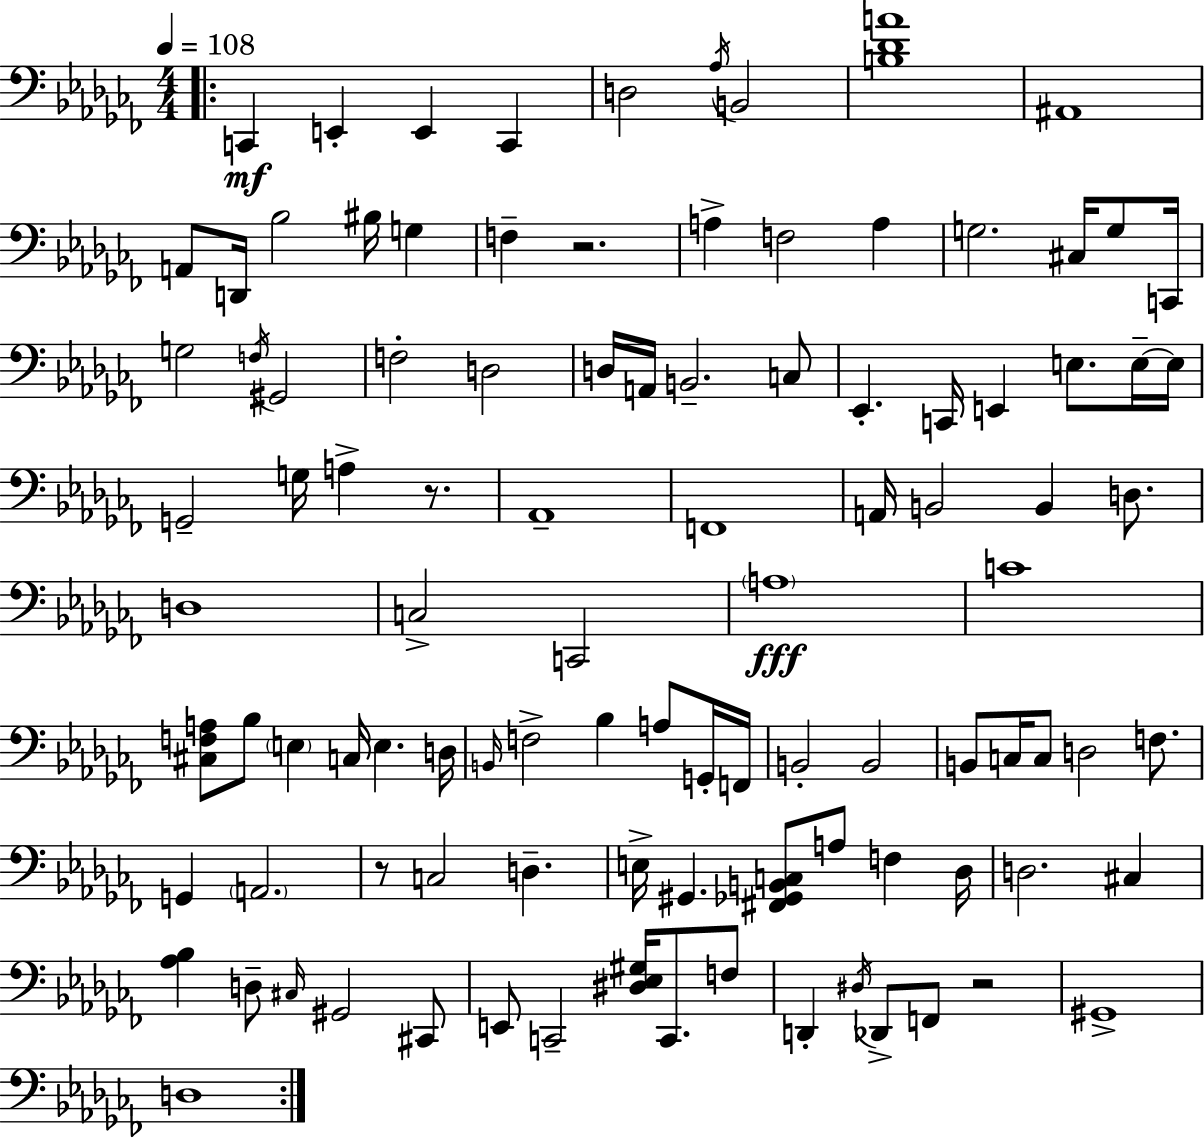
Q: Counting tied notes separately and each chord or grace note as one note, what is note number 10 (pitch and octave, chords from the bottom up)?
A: A2